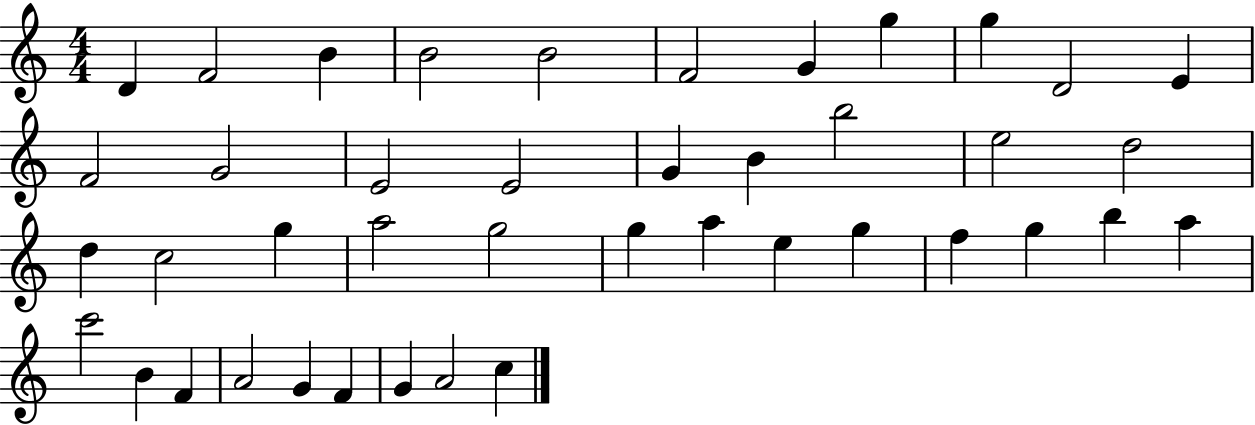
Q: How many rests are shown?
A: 0